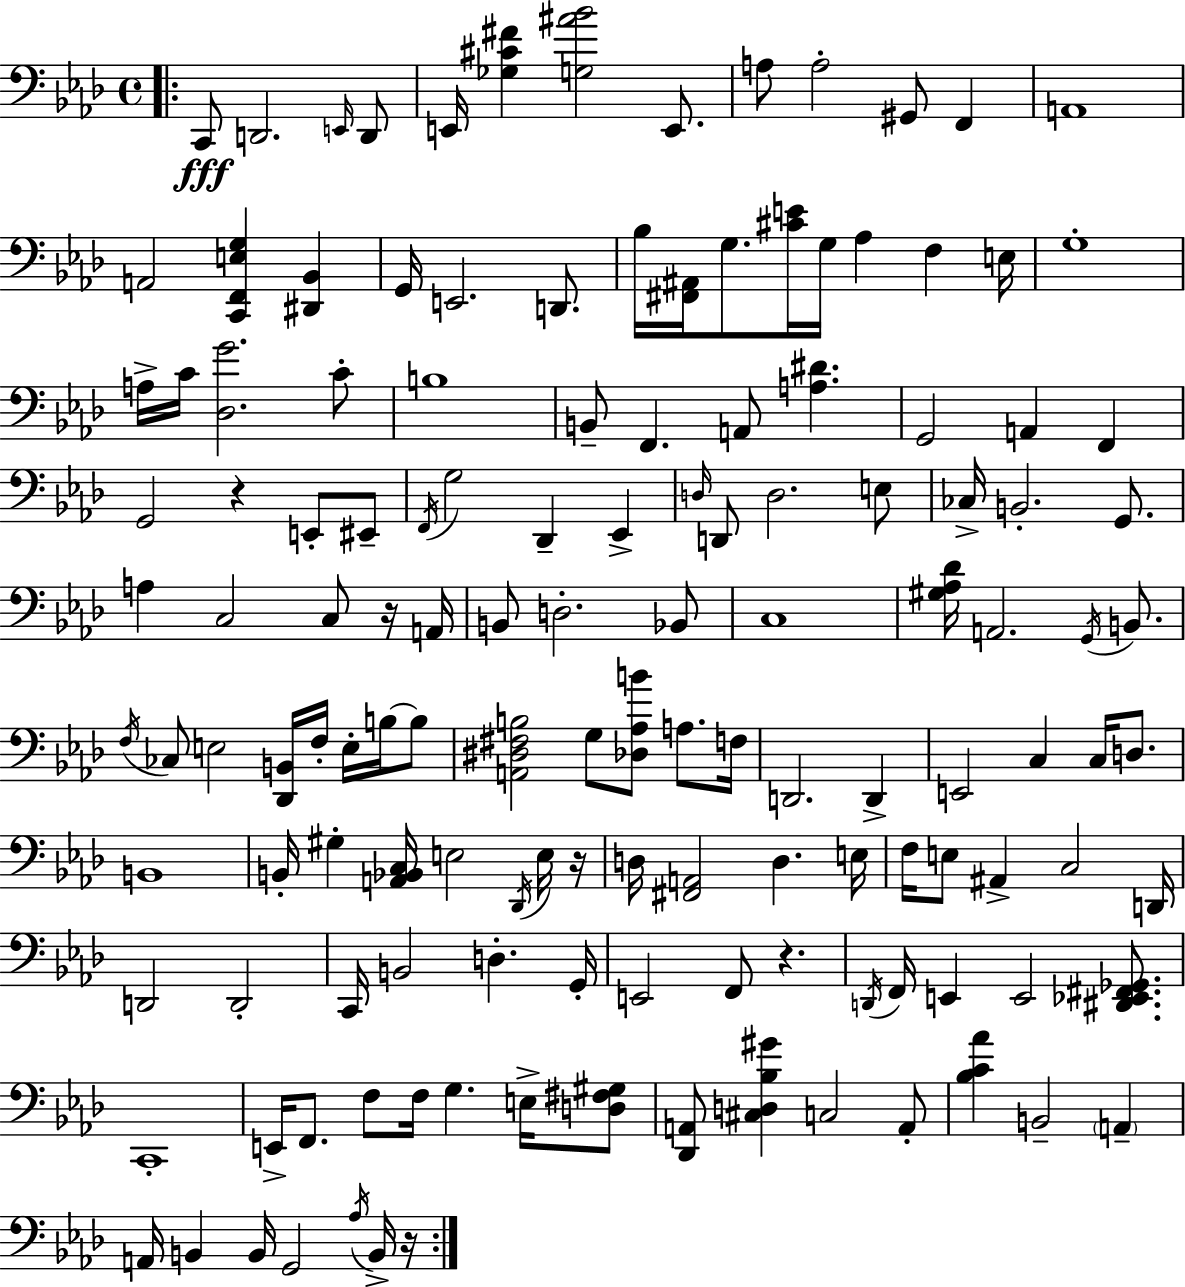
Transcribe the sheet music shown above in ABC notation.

X:1
T:
M:C
L:1/8
K:Ab clef=bass
|: !fff!C,, =D,,6 {=E,,/2} =D,, | =E,,/2 [_G,^C^F]2 [=G,^AB]4 =E,,3/2 | =A, .=A,4 ^G,, F,,2 | =A,,8 |
=A,,4 [C,,F,,=E,G,]2 [^D,,B,,]2 | G,,/2 =E,,6 =D,,3/2 | B,/2 [^F,,^A,,]/2 G,3/2 [^C=E]/2 G,/2 _A,2 =F,2 =E,/2 | .G,8 |
!accent!=A,/2 C/2 [D,G]6 .C | =B,8 | !tenuto!=B,, F,,3 =A,, [=A,^D]3 | G,,4 =A,,2 F,,2 |
G,,4 z2 .=E,, !tenuto!^E,, | {/F,,/2} G,4 !tenuto!D,,2 !accent!E,,2 | {=D,/2} =D,, =D,6 =E, | !accent!_C,/2 .=B,,6 G,,3/2 |
=A,2 C,4 C, z/2 =A,,/2 | =B,, .=D,6 _B,, | C,8 | [^G,A,D]/2 =A,,6 {/=G,,/2} =B,,3/2 |
{/F,/2} _C, =E,4 [D,,=B,,]/2 .F,/2 .=E,/2 =B,/2- =B, | [=A,,^D,^F,=B,]4 G, [_D,_A,=B] =A,3/2 =F,/2 | =D,,6 !accent!=D,,2 | =E,,4 C,2 C,/2 =D,3/2 |
=B,,8 | .=B,,/2 .^G,2 [=A,,_B,,C,]/2 =E,4 {/D,,/2} =E,/2 z/2 | =D,/2 [^F,,=A,,]4 =D,3 =E,/2 | F,/2 =E, !accent!^A,,2 C,4 =D,,/2 |
=D,,4 .=D,,4 | C,,/2 =B,,4 .=D,3 .G,,/2 | =E,,4 F,, z3 | {/=D,,/2} F,,/2 =E,,2 =E,,4 [^D,,_E,,^F,,_G,,]3/2 |
.C,,8 | !accent!=E,,/2 F,,3/2 F, F,/2 G,3 !accent!=E,/2 [=D,^F,^G,] | [D,,=A,,] [^C,=D,B,^G]2 =C,4 .=A,, | [B,CA]2 !tenuto!=B,,4 !tenuto!=A,,2 |
=A,,/2 =B,,2 =B,,/2 G,,4 {/_A,/2} !accent!=B,,/2 z/2 :|